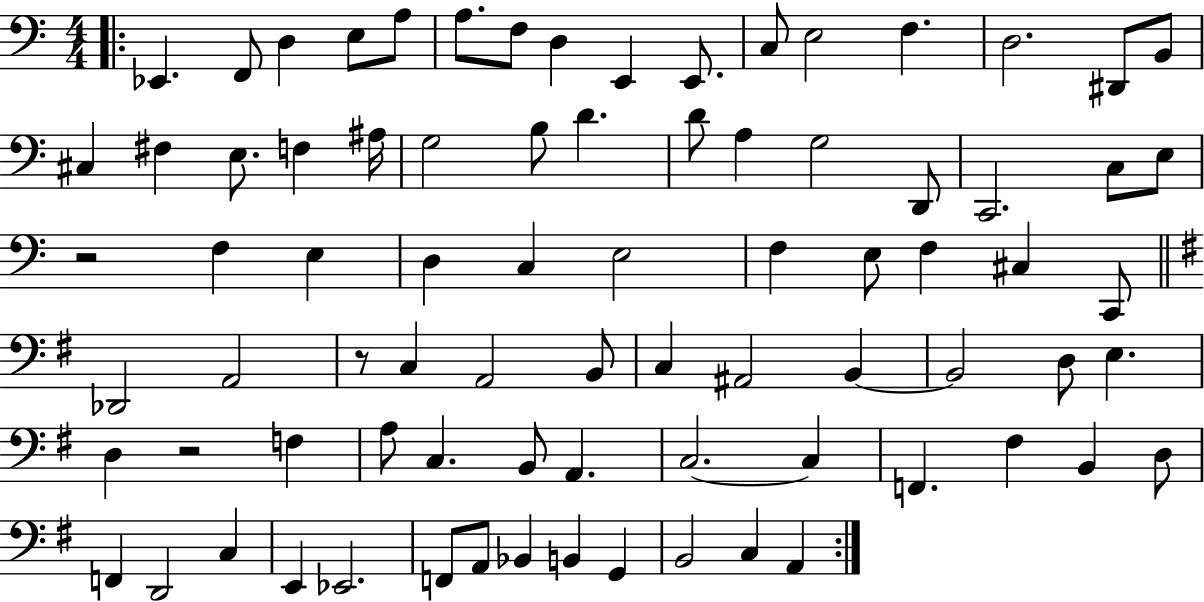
{
  \clef bass
  \numericTimeSignature
  \time 4/4
  \key c \major
  \repeat volta 2 { \bar ".|:" ees,4. f,8 d4 e8 a8 | a8. f8 d4 e,4 e,8. | c8 e2 f4. | d2. dis,8 b,8 | \break cis4 fis4 e8. f4 ais16 | g2 b8 d'4. | d'8 a4 g2 d,8 | c,2. c8 e8 | \break r2 f4 e4 | d4 c4 e2 | f4 e8 f4 cis4 c,8 | \bar "||" \break \key g \major des,2 a,2 | r8 c4 a,2 b,8 | c4 ais,2 b,4~ | b,2 d8 e4. | \break d4 r2 f4 | a8 c4. b,8 a,4. | c2.~ c4 | f,4. fis4 b,4 d8 | \break f,4 d,2 c4 | e,4 ees,2. | f,8 a,8 bes,4 b,4 g,4 | b,2 c4 a,4 | \break }
}